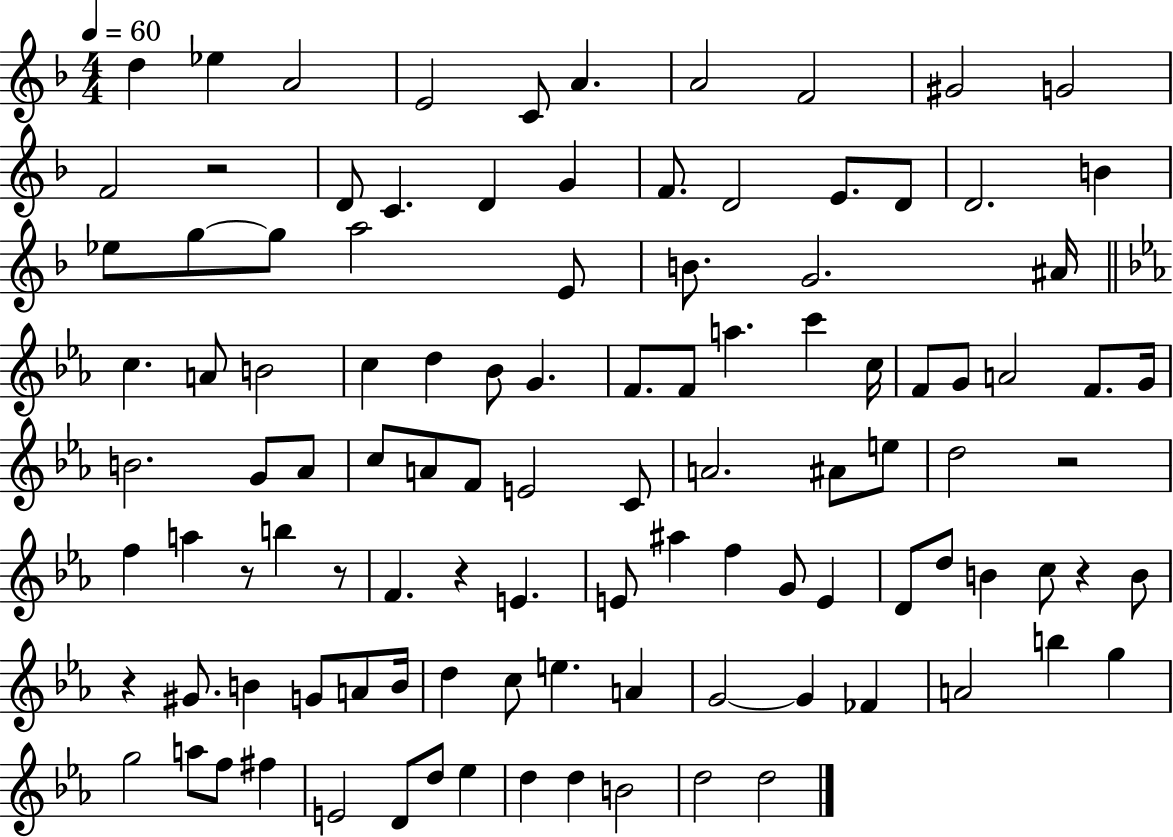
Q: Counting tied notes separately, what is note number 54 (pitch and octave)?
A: C4